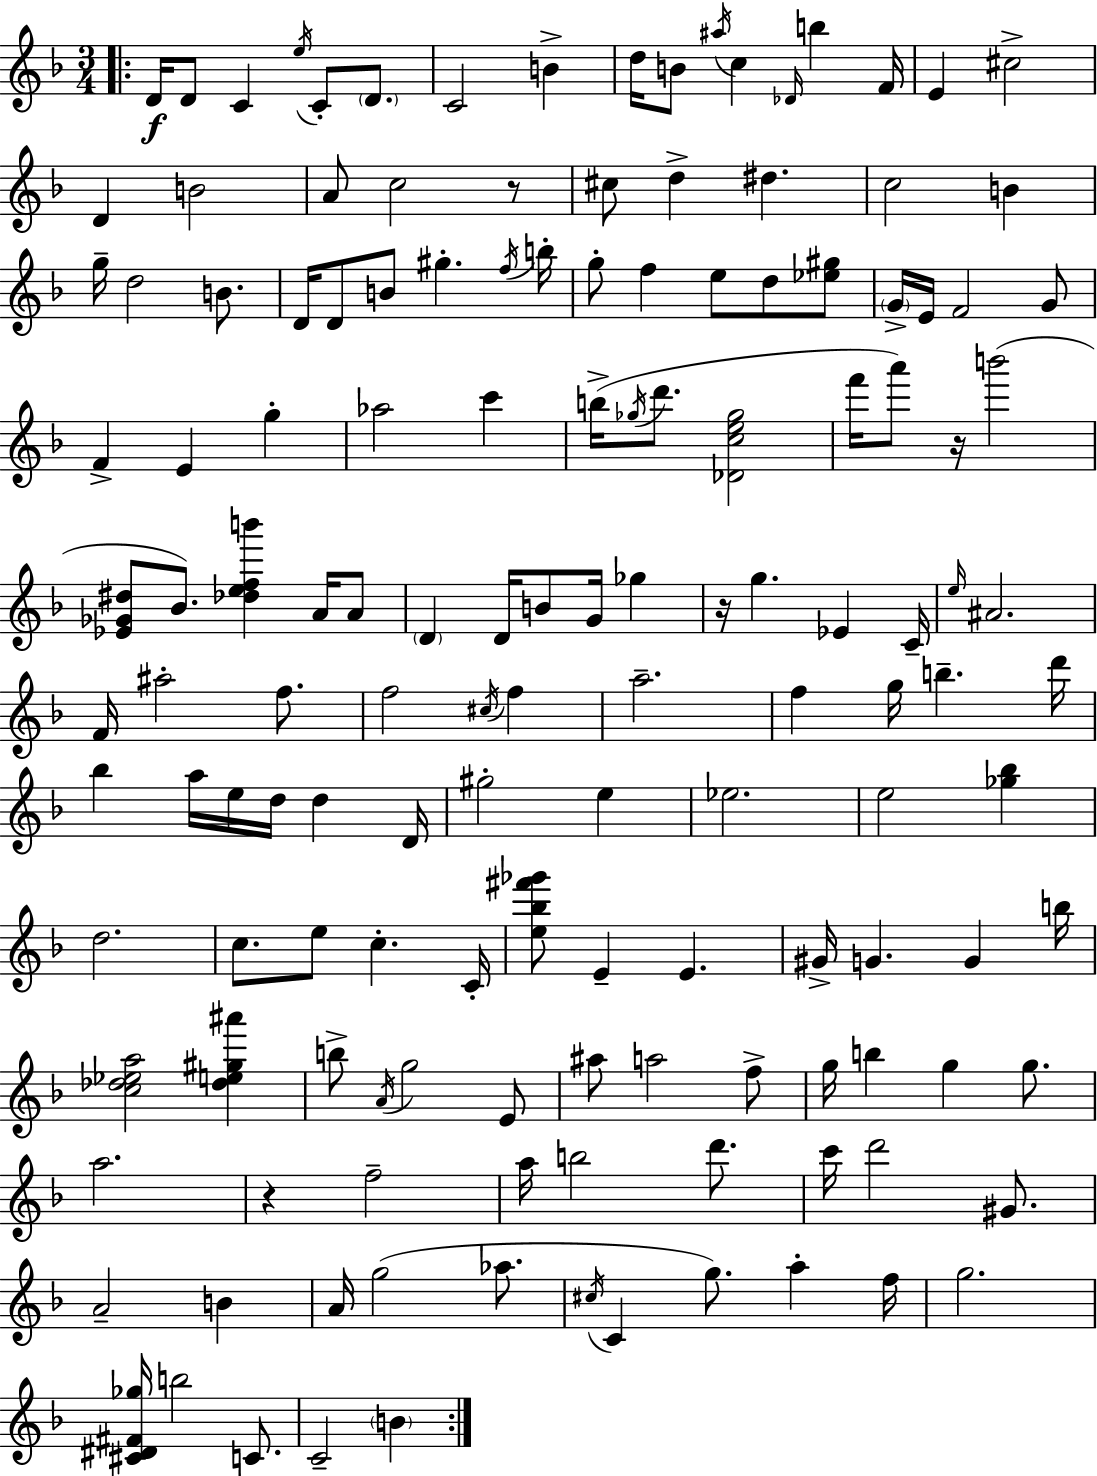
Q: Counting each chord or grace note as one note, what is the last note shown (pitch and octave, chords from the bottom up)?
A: B4